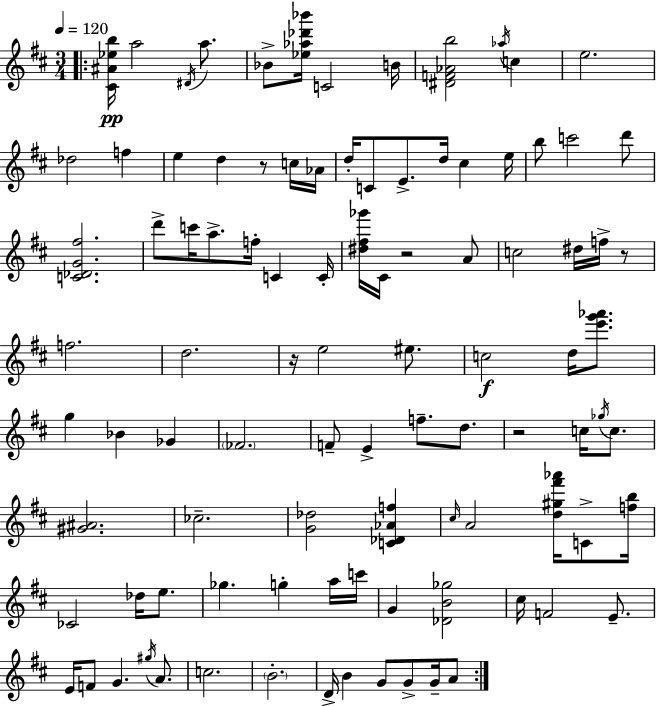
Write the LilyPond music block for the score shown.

{
  \clef treble
  \numericTimeSignature
  \time 3/4
  \key d \major
  \tempo 4 = 120
  \repeat volta 2 { \bar ".|:" <cis' ais' ees'' b''>16\pp a''2 \acciaccatura { dis'16 } a''8. | bes'8-> <ees'' aes'' des''' bes'''>16 c'2 b'16 | <dis' f' aes' b''>2 \acciaccatura { aes''16 } c''4 | e''2. | \break des''2 f''4 | e''4 d''4 r8 c''16 aes'16 | d''16-. c'8 e'8.-> d''16 cis''4 e''16 | b''8 c'''2 d'''8 | \break <c' des' g' fis''>2. | d'''8-> c'''16 a''8.-> f''16-. c'4 c'16-. | <dis'' fis'' ges'''>16 cis'16 r2 a'8 | c''2 dis''16 f''16-> r8 | \break f''2. | d''2. | r16 e''2 eis''8. | c''2\f d''16 <e''' g''' aes'''>8. | \break g''4 bes'4 ges'4 | \parenthesize fes'2. | f'8-- e'4-> f''8.-- d''8. | r2 c''16 \acciaccatura { ges''16 } c''8. | \break <gis' ais'>2. | ces''2.-- | <g' des''>2 <c' des' aes' f''>4 | \grace { cis''16 } a'2 <d'' gis'' fis''' aes'''>16 c'8-> <f'' b''>16 | \break ces'2 des''16 e''8. | ges''4. g''4-. a''16 c'''16 | g'4 <des' b' ges''>2 | cis''16 f'2 e'8.-- | \break e'16 f'8 g'4. \acciaccatura { gis''16 } a'8. | c''2. | \parenthesize b'2.-. | d'16-> b'4 g'8 g'8-> g'16-- a'8 | \break }
}